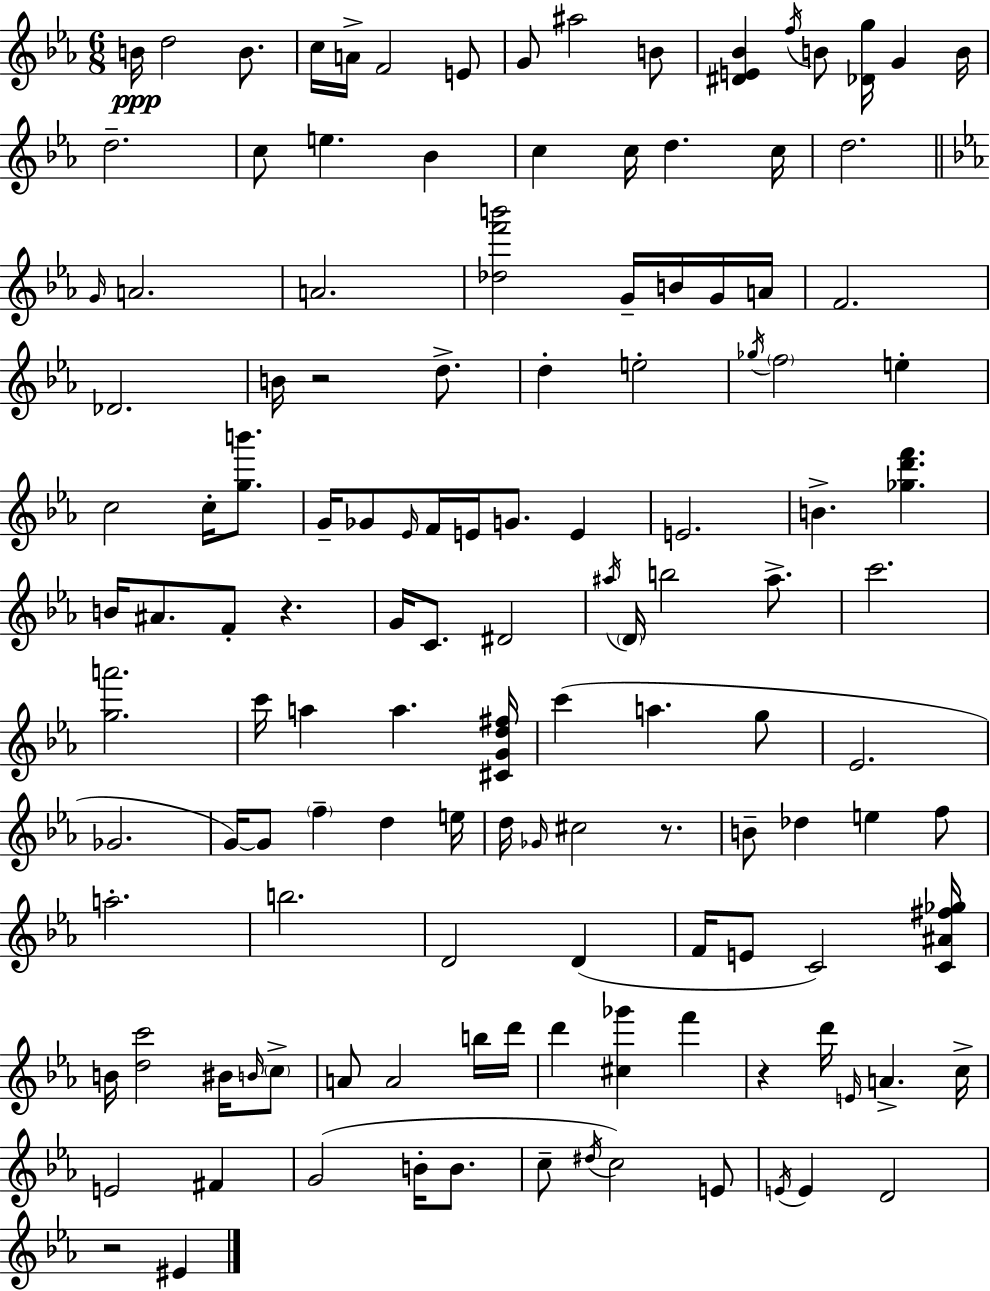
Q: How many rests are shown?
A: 5